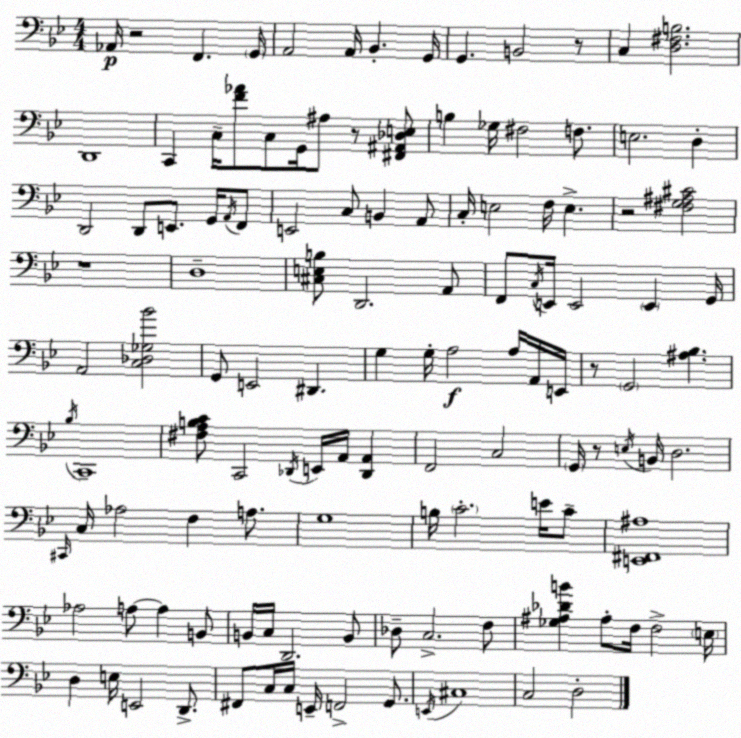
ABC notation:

X:1
T:
M:4/4
L:1/8
K:Bb clef=bass
!p!_A,,/2 z4 F,,3 G,,/2 | A,,4 A,,/2 .B,,3 G,,/2 | G,,3 =B,,4 z | C,2 [D,^F,=B,]6 |
D,,8 | C,,2 !tenuto!C,/2 [F_A] C, G,,/2 ^A, z [^F,,^A,,_D,=E,] | =B,2 _G,/2 ^F,4 =F,3/2 | =E,6 .D,2 |
D,,4 D,, =E,,3/2 G,,/2 {/A,,/2} F,, | =E,,4 C, =B,,2 A,, | .C,/2 =E,4 F,/2 !accent!=E,3 | z4 [^F,G,^A,^C]4 |
z8 | !tenuto!D,8 | [^C,=E,=B,] D,,6 A,, | F,, {/C,/2} =E,,/2 =E,,4 =E,,2 G,,/2 |
A,,4 [C,_D,_G,B]4 | G,, =E,,4 ^D,,3 | G,2 .G,/2 !f!A,4 A,/2 A,,/2 =E,,/2 | z G,,4 [^A,B,]3 |
{/B,/2} !tenuto!C,,8 | [^F,A,=B,C] C,,4 {/_D,,/2} =E,,/2 A,,/2 [_D,,A,,]2 | F,,4 C,4 | G,,/2 z {/=E,/2} =B,,/2 D,6 |
{^C,,/2} =C,/2 _A,4 F,2 =A,3/2 | G,8 | =B,/2 .C6 =E/2 !tenuto!C | [=E,,^F,,^A,]8 |
_A,4 =A,- =A,2 =B,, | =B,,/2 C,/2 D,,6 =B,, | !tenuto!_D, !accent!C,6 F, | [_G,^A,_D=B]2 .^A, F,/2 !accent!F,4 =E,/2 |
D,2 =E,/2 =E,,4 !accent!D,,3/2 | ^F,, C,/2 C,/2 !tenuto!=E,,/2 !accent!=F,,4 G,,3/2 | {/=E,,/2} ^C,8 | C,4 .D,4 |]